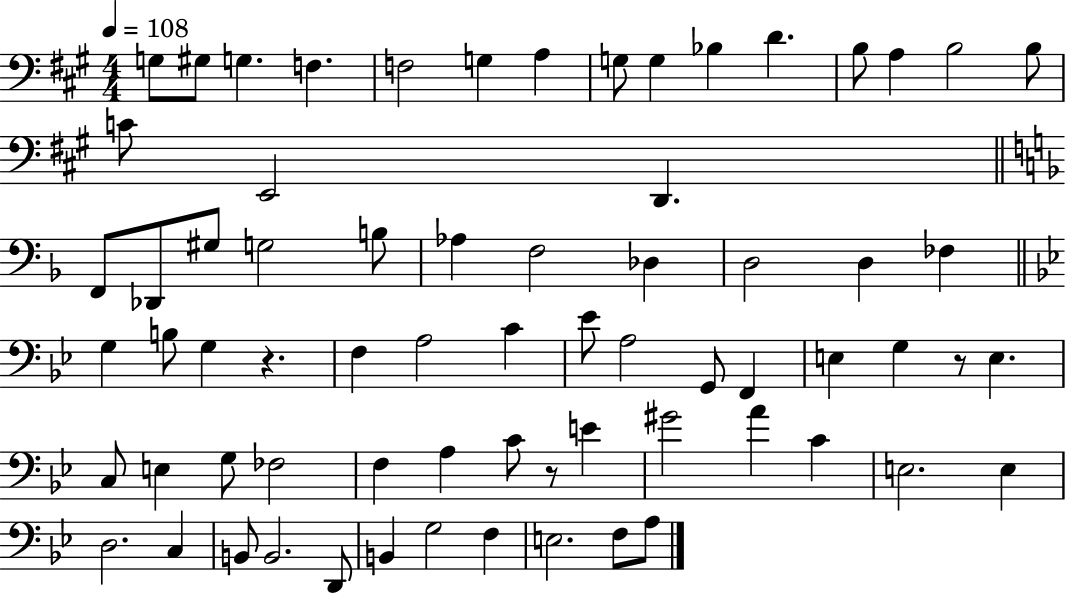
G3/e G#3/e G3/q. F3/q. F3/h G3/q A3/q G3/e G3/q Bb3/q D4/q. B3/e A3/q B3/h B3/e C4/e E2/h D2/q. F2/e Db2/e G#3/e G3/h B3/e Ab3/q F3/h Db3/q D3/h D3/q Fb3/q G3/q B3/e G3/q R/q. F3/q A3/h C4/q Eb4/e A3/h G2/e F2/q E3/q G3/q R/e E3/q. C3/e E3/q G3/e Fb3/h F3/q A3/q C4/e R/e E4/q G#4/h A4/q C4/q E3/h. E3/q D3/h. C3/q B2/e B2/h. D2/e B2/q G3/h F3/q E3/h. F3/e A3/e